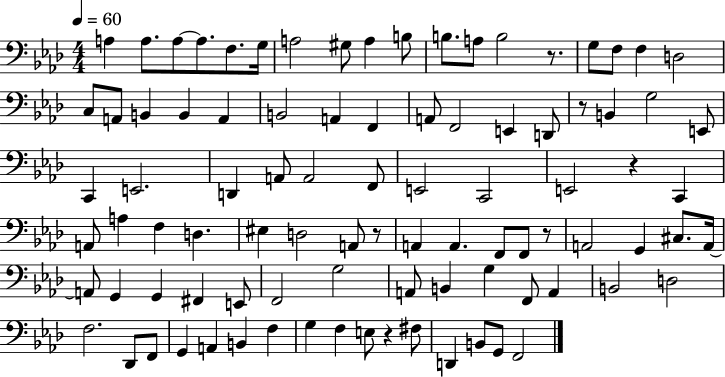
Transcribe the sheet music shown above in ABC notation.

X:1
T:
M:4/4
L:1/8
Q:1/4=60
K:Ab clef=bass
=A,2 =A,3/2 =A,- =A,3/2 F,3/2 G,/2 | =A,4 ^G, =A,2 =B, | =B,3/2 =A, =B,4 z3/2 | G, F, F,2 =D,4 |
C, =A,, =B,,2 =B,,2 =A,,2 | =B,,4 =A,,2 F,,2 | =A,, F,,4 =E,,2 =D,, | z =B,,2 G,4 =E,, |
C,,2 =E,,6 | =D,,2 =A,, =A,,4 F,, | =E,,4 C,,4 | =E,,4 z2 C,,2 |
=A,, =A,2 F,2 =D,3 | ^E,2 =D,4 =A,, z | =A,,2 =A,,3 F,, F,, z | =A,,4 G,,2 ^C,3/2 =A,,/2- |
=A,, G,,2 G,,2 ^F,,2 =E,, | F,,4 G,4 | =A,, =B,,2 G,2 F,, =A,,2 | =B,,4 =D,4 |
F,6 D,, F,, | G,,2 =A,,2 =B,,2 F,2 | G,2 F,2 =E, z2 ^F, | =D,,2 =B,, G,, F,,4 |]